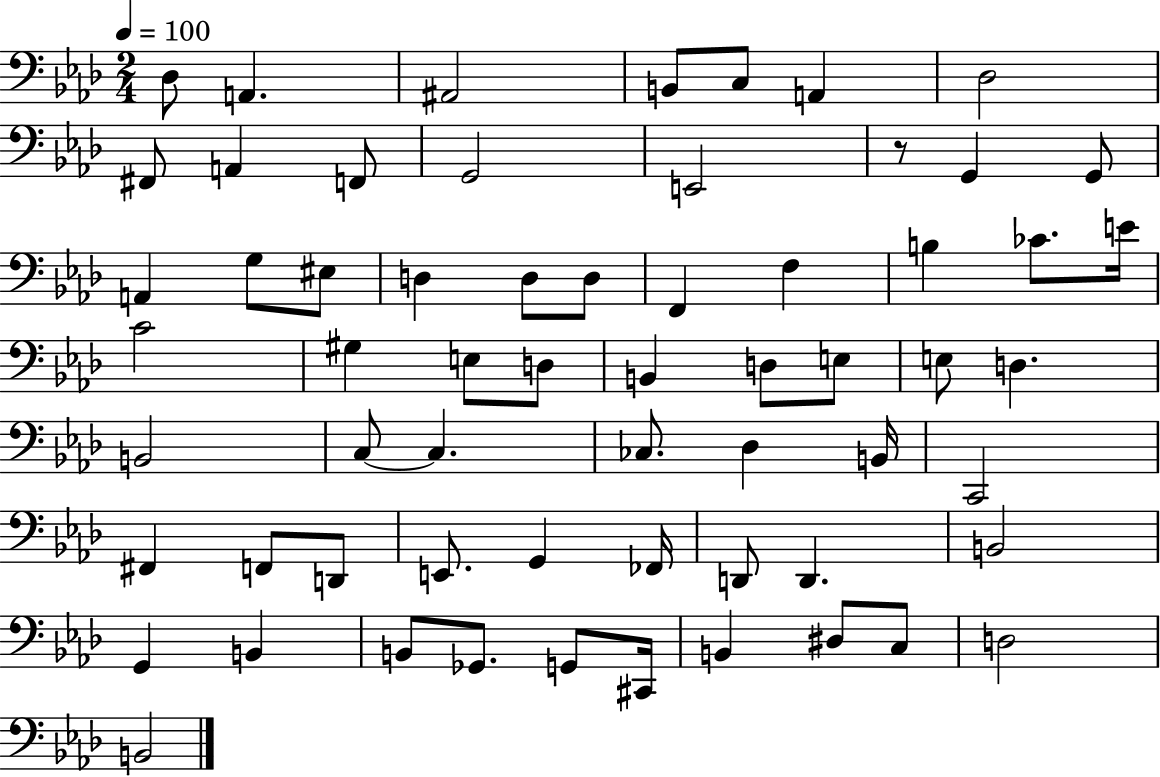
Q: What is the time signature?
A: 2/4